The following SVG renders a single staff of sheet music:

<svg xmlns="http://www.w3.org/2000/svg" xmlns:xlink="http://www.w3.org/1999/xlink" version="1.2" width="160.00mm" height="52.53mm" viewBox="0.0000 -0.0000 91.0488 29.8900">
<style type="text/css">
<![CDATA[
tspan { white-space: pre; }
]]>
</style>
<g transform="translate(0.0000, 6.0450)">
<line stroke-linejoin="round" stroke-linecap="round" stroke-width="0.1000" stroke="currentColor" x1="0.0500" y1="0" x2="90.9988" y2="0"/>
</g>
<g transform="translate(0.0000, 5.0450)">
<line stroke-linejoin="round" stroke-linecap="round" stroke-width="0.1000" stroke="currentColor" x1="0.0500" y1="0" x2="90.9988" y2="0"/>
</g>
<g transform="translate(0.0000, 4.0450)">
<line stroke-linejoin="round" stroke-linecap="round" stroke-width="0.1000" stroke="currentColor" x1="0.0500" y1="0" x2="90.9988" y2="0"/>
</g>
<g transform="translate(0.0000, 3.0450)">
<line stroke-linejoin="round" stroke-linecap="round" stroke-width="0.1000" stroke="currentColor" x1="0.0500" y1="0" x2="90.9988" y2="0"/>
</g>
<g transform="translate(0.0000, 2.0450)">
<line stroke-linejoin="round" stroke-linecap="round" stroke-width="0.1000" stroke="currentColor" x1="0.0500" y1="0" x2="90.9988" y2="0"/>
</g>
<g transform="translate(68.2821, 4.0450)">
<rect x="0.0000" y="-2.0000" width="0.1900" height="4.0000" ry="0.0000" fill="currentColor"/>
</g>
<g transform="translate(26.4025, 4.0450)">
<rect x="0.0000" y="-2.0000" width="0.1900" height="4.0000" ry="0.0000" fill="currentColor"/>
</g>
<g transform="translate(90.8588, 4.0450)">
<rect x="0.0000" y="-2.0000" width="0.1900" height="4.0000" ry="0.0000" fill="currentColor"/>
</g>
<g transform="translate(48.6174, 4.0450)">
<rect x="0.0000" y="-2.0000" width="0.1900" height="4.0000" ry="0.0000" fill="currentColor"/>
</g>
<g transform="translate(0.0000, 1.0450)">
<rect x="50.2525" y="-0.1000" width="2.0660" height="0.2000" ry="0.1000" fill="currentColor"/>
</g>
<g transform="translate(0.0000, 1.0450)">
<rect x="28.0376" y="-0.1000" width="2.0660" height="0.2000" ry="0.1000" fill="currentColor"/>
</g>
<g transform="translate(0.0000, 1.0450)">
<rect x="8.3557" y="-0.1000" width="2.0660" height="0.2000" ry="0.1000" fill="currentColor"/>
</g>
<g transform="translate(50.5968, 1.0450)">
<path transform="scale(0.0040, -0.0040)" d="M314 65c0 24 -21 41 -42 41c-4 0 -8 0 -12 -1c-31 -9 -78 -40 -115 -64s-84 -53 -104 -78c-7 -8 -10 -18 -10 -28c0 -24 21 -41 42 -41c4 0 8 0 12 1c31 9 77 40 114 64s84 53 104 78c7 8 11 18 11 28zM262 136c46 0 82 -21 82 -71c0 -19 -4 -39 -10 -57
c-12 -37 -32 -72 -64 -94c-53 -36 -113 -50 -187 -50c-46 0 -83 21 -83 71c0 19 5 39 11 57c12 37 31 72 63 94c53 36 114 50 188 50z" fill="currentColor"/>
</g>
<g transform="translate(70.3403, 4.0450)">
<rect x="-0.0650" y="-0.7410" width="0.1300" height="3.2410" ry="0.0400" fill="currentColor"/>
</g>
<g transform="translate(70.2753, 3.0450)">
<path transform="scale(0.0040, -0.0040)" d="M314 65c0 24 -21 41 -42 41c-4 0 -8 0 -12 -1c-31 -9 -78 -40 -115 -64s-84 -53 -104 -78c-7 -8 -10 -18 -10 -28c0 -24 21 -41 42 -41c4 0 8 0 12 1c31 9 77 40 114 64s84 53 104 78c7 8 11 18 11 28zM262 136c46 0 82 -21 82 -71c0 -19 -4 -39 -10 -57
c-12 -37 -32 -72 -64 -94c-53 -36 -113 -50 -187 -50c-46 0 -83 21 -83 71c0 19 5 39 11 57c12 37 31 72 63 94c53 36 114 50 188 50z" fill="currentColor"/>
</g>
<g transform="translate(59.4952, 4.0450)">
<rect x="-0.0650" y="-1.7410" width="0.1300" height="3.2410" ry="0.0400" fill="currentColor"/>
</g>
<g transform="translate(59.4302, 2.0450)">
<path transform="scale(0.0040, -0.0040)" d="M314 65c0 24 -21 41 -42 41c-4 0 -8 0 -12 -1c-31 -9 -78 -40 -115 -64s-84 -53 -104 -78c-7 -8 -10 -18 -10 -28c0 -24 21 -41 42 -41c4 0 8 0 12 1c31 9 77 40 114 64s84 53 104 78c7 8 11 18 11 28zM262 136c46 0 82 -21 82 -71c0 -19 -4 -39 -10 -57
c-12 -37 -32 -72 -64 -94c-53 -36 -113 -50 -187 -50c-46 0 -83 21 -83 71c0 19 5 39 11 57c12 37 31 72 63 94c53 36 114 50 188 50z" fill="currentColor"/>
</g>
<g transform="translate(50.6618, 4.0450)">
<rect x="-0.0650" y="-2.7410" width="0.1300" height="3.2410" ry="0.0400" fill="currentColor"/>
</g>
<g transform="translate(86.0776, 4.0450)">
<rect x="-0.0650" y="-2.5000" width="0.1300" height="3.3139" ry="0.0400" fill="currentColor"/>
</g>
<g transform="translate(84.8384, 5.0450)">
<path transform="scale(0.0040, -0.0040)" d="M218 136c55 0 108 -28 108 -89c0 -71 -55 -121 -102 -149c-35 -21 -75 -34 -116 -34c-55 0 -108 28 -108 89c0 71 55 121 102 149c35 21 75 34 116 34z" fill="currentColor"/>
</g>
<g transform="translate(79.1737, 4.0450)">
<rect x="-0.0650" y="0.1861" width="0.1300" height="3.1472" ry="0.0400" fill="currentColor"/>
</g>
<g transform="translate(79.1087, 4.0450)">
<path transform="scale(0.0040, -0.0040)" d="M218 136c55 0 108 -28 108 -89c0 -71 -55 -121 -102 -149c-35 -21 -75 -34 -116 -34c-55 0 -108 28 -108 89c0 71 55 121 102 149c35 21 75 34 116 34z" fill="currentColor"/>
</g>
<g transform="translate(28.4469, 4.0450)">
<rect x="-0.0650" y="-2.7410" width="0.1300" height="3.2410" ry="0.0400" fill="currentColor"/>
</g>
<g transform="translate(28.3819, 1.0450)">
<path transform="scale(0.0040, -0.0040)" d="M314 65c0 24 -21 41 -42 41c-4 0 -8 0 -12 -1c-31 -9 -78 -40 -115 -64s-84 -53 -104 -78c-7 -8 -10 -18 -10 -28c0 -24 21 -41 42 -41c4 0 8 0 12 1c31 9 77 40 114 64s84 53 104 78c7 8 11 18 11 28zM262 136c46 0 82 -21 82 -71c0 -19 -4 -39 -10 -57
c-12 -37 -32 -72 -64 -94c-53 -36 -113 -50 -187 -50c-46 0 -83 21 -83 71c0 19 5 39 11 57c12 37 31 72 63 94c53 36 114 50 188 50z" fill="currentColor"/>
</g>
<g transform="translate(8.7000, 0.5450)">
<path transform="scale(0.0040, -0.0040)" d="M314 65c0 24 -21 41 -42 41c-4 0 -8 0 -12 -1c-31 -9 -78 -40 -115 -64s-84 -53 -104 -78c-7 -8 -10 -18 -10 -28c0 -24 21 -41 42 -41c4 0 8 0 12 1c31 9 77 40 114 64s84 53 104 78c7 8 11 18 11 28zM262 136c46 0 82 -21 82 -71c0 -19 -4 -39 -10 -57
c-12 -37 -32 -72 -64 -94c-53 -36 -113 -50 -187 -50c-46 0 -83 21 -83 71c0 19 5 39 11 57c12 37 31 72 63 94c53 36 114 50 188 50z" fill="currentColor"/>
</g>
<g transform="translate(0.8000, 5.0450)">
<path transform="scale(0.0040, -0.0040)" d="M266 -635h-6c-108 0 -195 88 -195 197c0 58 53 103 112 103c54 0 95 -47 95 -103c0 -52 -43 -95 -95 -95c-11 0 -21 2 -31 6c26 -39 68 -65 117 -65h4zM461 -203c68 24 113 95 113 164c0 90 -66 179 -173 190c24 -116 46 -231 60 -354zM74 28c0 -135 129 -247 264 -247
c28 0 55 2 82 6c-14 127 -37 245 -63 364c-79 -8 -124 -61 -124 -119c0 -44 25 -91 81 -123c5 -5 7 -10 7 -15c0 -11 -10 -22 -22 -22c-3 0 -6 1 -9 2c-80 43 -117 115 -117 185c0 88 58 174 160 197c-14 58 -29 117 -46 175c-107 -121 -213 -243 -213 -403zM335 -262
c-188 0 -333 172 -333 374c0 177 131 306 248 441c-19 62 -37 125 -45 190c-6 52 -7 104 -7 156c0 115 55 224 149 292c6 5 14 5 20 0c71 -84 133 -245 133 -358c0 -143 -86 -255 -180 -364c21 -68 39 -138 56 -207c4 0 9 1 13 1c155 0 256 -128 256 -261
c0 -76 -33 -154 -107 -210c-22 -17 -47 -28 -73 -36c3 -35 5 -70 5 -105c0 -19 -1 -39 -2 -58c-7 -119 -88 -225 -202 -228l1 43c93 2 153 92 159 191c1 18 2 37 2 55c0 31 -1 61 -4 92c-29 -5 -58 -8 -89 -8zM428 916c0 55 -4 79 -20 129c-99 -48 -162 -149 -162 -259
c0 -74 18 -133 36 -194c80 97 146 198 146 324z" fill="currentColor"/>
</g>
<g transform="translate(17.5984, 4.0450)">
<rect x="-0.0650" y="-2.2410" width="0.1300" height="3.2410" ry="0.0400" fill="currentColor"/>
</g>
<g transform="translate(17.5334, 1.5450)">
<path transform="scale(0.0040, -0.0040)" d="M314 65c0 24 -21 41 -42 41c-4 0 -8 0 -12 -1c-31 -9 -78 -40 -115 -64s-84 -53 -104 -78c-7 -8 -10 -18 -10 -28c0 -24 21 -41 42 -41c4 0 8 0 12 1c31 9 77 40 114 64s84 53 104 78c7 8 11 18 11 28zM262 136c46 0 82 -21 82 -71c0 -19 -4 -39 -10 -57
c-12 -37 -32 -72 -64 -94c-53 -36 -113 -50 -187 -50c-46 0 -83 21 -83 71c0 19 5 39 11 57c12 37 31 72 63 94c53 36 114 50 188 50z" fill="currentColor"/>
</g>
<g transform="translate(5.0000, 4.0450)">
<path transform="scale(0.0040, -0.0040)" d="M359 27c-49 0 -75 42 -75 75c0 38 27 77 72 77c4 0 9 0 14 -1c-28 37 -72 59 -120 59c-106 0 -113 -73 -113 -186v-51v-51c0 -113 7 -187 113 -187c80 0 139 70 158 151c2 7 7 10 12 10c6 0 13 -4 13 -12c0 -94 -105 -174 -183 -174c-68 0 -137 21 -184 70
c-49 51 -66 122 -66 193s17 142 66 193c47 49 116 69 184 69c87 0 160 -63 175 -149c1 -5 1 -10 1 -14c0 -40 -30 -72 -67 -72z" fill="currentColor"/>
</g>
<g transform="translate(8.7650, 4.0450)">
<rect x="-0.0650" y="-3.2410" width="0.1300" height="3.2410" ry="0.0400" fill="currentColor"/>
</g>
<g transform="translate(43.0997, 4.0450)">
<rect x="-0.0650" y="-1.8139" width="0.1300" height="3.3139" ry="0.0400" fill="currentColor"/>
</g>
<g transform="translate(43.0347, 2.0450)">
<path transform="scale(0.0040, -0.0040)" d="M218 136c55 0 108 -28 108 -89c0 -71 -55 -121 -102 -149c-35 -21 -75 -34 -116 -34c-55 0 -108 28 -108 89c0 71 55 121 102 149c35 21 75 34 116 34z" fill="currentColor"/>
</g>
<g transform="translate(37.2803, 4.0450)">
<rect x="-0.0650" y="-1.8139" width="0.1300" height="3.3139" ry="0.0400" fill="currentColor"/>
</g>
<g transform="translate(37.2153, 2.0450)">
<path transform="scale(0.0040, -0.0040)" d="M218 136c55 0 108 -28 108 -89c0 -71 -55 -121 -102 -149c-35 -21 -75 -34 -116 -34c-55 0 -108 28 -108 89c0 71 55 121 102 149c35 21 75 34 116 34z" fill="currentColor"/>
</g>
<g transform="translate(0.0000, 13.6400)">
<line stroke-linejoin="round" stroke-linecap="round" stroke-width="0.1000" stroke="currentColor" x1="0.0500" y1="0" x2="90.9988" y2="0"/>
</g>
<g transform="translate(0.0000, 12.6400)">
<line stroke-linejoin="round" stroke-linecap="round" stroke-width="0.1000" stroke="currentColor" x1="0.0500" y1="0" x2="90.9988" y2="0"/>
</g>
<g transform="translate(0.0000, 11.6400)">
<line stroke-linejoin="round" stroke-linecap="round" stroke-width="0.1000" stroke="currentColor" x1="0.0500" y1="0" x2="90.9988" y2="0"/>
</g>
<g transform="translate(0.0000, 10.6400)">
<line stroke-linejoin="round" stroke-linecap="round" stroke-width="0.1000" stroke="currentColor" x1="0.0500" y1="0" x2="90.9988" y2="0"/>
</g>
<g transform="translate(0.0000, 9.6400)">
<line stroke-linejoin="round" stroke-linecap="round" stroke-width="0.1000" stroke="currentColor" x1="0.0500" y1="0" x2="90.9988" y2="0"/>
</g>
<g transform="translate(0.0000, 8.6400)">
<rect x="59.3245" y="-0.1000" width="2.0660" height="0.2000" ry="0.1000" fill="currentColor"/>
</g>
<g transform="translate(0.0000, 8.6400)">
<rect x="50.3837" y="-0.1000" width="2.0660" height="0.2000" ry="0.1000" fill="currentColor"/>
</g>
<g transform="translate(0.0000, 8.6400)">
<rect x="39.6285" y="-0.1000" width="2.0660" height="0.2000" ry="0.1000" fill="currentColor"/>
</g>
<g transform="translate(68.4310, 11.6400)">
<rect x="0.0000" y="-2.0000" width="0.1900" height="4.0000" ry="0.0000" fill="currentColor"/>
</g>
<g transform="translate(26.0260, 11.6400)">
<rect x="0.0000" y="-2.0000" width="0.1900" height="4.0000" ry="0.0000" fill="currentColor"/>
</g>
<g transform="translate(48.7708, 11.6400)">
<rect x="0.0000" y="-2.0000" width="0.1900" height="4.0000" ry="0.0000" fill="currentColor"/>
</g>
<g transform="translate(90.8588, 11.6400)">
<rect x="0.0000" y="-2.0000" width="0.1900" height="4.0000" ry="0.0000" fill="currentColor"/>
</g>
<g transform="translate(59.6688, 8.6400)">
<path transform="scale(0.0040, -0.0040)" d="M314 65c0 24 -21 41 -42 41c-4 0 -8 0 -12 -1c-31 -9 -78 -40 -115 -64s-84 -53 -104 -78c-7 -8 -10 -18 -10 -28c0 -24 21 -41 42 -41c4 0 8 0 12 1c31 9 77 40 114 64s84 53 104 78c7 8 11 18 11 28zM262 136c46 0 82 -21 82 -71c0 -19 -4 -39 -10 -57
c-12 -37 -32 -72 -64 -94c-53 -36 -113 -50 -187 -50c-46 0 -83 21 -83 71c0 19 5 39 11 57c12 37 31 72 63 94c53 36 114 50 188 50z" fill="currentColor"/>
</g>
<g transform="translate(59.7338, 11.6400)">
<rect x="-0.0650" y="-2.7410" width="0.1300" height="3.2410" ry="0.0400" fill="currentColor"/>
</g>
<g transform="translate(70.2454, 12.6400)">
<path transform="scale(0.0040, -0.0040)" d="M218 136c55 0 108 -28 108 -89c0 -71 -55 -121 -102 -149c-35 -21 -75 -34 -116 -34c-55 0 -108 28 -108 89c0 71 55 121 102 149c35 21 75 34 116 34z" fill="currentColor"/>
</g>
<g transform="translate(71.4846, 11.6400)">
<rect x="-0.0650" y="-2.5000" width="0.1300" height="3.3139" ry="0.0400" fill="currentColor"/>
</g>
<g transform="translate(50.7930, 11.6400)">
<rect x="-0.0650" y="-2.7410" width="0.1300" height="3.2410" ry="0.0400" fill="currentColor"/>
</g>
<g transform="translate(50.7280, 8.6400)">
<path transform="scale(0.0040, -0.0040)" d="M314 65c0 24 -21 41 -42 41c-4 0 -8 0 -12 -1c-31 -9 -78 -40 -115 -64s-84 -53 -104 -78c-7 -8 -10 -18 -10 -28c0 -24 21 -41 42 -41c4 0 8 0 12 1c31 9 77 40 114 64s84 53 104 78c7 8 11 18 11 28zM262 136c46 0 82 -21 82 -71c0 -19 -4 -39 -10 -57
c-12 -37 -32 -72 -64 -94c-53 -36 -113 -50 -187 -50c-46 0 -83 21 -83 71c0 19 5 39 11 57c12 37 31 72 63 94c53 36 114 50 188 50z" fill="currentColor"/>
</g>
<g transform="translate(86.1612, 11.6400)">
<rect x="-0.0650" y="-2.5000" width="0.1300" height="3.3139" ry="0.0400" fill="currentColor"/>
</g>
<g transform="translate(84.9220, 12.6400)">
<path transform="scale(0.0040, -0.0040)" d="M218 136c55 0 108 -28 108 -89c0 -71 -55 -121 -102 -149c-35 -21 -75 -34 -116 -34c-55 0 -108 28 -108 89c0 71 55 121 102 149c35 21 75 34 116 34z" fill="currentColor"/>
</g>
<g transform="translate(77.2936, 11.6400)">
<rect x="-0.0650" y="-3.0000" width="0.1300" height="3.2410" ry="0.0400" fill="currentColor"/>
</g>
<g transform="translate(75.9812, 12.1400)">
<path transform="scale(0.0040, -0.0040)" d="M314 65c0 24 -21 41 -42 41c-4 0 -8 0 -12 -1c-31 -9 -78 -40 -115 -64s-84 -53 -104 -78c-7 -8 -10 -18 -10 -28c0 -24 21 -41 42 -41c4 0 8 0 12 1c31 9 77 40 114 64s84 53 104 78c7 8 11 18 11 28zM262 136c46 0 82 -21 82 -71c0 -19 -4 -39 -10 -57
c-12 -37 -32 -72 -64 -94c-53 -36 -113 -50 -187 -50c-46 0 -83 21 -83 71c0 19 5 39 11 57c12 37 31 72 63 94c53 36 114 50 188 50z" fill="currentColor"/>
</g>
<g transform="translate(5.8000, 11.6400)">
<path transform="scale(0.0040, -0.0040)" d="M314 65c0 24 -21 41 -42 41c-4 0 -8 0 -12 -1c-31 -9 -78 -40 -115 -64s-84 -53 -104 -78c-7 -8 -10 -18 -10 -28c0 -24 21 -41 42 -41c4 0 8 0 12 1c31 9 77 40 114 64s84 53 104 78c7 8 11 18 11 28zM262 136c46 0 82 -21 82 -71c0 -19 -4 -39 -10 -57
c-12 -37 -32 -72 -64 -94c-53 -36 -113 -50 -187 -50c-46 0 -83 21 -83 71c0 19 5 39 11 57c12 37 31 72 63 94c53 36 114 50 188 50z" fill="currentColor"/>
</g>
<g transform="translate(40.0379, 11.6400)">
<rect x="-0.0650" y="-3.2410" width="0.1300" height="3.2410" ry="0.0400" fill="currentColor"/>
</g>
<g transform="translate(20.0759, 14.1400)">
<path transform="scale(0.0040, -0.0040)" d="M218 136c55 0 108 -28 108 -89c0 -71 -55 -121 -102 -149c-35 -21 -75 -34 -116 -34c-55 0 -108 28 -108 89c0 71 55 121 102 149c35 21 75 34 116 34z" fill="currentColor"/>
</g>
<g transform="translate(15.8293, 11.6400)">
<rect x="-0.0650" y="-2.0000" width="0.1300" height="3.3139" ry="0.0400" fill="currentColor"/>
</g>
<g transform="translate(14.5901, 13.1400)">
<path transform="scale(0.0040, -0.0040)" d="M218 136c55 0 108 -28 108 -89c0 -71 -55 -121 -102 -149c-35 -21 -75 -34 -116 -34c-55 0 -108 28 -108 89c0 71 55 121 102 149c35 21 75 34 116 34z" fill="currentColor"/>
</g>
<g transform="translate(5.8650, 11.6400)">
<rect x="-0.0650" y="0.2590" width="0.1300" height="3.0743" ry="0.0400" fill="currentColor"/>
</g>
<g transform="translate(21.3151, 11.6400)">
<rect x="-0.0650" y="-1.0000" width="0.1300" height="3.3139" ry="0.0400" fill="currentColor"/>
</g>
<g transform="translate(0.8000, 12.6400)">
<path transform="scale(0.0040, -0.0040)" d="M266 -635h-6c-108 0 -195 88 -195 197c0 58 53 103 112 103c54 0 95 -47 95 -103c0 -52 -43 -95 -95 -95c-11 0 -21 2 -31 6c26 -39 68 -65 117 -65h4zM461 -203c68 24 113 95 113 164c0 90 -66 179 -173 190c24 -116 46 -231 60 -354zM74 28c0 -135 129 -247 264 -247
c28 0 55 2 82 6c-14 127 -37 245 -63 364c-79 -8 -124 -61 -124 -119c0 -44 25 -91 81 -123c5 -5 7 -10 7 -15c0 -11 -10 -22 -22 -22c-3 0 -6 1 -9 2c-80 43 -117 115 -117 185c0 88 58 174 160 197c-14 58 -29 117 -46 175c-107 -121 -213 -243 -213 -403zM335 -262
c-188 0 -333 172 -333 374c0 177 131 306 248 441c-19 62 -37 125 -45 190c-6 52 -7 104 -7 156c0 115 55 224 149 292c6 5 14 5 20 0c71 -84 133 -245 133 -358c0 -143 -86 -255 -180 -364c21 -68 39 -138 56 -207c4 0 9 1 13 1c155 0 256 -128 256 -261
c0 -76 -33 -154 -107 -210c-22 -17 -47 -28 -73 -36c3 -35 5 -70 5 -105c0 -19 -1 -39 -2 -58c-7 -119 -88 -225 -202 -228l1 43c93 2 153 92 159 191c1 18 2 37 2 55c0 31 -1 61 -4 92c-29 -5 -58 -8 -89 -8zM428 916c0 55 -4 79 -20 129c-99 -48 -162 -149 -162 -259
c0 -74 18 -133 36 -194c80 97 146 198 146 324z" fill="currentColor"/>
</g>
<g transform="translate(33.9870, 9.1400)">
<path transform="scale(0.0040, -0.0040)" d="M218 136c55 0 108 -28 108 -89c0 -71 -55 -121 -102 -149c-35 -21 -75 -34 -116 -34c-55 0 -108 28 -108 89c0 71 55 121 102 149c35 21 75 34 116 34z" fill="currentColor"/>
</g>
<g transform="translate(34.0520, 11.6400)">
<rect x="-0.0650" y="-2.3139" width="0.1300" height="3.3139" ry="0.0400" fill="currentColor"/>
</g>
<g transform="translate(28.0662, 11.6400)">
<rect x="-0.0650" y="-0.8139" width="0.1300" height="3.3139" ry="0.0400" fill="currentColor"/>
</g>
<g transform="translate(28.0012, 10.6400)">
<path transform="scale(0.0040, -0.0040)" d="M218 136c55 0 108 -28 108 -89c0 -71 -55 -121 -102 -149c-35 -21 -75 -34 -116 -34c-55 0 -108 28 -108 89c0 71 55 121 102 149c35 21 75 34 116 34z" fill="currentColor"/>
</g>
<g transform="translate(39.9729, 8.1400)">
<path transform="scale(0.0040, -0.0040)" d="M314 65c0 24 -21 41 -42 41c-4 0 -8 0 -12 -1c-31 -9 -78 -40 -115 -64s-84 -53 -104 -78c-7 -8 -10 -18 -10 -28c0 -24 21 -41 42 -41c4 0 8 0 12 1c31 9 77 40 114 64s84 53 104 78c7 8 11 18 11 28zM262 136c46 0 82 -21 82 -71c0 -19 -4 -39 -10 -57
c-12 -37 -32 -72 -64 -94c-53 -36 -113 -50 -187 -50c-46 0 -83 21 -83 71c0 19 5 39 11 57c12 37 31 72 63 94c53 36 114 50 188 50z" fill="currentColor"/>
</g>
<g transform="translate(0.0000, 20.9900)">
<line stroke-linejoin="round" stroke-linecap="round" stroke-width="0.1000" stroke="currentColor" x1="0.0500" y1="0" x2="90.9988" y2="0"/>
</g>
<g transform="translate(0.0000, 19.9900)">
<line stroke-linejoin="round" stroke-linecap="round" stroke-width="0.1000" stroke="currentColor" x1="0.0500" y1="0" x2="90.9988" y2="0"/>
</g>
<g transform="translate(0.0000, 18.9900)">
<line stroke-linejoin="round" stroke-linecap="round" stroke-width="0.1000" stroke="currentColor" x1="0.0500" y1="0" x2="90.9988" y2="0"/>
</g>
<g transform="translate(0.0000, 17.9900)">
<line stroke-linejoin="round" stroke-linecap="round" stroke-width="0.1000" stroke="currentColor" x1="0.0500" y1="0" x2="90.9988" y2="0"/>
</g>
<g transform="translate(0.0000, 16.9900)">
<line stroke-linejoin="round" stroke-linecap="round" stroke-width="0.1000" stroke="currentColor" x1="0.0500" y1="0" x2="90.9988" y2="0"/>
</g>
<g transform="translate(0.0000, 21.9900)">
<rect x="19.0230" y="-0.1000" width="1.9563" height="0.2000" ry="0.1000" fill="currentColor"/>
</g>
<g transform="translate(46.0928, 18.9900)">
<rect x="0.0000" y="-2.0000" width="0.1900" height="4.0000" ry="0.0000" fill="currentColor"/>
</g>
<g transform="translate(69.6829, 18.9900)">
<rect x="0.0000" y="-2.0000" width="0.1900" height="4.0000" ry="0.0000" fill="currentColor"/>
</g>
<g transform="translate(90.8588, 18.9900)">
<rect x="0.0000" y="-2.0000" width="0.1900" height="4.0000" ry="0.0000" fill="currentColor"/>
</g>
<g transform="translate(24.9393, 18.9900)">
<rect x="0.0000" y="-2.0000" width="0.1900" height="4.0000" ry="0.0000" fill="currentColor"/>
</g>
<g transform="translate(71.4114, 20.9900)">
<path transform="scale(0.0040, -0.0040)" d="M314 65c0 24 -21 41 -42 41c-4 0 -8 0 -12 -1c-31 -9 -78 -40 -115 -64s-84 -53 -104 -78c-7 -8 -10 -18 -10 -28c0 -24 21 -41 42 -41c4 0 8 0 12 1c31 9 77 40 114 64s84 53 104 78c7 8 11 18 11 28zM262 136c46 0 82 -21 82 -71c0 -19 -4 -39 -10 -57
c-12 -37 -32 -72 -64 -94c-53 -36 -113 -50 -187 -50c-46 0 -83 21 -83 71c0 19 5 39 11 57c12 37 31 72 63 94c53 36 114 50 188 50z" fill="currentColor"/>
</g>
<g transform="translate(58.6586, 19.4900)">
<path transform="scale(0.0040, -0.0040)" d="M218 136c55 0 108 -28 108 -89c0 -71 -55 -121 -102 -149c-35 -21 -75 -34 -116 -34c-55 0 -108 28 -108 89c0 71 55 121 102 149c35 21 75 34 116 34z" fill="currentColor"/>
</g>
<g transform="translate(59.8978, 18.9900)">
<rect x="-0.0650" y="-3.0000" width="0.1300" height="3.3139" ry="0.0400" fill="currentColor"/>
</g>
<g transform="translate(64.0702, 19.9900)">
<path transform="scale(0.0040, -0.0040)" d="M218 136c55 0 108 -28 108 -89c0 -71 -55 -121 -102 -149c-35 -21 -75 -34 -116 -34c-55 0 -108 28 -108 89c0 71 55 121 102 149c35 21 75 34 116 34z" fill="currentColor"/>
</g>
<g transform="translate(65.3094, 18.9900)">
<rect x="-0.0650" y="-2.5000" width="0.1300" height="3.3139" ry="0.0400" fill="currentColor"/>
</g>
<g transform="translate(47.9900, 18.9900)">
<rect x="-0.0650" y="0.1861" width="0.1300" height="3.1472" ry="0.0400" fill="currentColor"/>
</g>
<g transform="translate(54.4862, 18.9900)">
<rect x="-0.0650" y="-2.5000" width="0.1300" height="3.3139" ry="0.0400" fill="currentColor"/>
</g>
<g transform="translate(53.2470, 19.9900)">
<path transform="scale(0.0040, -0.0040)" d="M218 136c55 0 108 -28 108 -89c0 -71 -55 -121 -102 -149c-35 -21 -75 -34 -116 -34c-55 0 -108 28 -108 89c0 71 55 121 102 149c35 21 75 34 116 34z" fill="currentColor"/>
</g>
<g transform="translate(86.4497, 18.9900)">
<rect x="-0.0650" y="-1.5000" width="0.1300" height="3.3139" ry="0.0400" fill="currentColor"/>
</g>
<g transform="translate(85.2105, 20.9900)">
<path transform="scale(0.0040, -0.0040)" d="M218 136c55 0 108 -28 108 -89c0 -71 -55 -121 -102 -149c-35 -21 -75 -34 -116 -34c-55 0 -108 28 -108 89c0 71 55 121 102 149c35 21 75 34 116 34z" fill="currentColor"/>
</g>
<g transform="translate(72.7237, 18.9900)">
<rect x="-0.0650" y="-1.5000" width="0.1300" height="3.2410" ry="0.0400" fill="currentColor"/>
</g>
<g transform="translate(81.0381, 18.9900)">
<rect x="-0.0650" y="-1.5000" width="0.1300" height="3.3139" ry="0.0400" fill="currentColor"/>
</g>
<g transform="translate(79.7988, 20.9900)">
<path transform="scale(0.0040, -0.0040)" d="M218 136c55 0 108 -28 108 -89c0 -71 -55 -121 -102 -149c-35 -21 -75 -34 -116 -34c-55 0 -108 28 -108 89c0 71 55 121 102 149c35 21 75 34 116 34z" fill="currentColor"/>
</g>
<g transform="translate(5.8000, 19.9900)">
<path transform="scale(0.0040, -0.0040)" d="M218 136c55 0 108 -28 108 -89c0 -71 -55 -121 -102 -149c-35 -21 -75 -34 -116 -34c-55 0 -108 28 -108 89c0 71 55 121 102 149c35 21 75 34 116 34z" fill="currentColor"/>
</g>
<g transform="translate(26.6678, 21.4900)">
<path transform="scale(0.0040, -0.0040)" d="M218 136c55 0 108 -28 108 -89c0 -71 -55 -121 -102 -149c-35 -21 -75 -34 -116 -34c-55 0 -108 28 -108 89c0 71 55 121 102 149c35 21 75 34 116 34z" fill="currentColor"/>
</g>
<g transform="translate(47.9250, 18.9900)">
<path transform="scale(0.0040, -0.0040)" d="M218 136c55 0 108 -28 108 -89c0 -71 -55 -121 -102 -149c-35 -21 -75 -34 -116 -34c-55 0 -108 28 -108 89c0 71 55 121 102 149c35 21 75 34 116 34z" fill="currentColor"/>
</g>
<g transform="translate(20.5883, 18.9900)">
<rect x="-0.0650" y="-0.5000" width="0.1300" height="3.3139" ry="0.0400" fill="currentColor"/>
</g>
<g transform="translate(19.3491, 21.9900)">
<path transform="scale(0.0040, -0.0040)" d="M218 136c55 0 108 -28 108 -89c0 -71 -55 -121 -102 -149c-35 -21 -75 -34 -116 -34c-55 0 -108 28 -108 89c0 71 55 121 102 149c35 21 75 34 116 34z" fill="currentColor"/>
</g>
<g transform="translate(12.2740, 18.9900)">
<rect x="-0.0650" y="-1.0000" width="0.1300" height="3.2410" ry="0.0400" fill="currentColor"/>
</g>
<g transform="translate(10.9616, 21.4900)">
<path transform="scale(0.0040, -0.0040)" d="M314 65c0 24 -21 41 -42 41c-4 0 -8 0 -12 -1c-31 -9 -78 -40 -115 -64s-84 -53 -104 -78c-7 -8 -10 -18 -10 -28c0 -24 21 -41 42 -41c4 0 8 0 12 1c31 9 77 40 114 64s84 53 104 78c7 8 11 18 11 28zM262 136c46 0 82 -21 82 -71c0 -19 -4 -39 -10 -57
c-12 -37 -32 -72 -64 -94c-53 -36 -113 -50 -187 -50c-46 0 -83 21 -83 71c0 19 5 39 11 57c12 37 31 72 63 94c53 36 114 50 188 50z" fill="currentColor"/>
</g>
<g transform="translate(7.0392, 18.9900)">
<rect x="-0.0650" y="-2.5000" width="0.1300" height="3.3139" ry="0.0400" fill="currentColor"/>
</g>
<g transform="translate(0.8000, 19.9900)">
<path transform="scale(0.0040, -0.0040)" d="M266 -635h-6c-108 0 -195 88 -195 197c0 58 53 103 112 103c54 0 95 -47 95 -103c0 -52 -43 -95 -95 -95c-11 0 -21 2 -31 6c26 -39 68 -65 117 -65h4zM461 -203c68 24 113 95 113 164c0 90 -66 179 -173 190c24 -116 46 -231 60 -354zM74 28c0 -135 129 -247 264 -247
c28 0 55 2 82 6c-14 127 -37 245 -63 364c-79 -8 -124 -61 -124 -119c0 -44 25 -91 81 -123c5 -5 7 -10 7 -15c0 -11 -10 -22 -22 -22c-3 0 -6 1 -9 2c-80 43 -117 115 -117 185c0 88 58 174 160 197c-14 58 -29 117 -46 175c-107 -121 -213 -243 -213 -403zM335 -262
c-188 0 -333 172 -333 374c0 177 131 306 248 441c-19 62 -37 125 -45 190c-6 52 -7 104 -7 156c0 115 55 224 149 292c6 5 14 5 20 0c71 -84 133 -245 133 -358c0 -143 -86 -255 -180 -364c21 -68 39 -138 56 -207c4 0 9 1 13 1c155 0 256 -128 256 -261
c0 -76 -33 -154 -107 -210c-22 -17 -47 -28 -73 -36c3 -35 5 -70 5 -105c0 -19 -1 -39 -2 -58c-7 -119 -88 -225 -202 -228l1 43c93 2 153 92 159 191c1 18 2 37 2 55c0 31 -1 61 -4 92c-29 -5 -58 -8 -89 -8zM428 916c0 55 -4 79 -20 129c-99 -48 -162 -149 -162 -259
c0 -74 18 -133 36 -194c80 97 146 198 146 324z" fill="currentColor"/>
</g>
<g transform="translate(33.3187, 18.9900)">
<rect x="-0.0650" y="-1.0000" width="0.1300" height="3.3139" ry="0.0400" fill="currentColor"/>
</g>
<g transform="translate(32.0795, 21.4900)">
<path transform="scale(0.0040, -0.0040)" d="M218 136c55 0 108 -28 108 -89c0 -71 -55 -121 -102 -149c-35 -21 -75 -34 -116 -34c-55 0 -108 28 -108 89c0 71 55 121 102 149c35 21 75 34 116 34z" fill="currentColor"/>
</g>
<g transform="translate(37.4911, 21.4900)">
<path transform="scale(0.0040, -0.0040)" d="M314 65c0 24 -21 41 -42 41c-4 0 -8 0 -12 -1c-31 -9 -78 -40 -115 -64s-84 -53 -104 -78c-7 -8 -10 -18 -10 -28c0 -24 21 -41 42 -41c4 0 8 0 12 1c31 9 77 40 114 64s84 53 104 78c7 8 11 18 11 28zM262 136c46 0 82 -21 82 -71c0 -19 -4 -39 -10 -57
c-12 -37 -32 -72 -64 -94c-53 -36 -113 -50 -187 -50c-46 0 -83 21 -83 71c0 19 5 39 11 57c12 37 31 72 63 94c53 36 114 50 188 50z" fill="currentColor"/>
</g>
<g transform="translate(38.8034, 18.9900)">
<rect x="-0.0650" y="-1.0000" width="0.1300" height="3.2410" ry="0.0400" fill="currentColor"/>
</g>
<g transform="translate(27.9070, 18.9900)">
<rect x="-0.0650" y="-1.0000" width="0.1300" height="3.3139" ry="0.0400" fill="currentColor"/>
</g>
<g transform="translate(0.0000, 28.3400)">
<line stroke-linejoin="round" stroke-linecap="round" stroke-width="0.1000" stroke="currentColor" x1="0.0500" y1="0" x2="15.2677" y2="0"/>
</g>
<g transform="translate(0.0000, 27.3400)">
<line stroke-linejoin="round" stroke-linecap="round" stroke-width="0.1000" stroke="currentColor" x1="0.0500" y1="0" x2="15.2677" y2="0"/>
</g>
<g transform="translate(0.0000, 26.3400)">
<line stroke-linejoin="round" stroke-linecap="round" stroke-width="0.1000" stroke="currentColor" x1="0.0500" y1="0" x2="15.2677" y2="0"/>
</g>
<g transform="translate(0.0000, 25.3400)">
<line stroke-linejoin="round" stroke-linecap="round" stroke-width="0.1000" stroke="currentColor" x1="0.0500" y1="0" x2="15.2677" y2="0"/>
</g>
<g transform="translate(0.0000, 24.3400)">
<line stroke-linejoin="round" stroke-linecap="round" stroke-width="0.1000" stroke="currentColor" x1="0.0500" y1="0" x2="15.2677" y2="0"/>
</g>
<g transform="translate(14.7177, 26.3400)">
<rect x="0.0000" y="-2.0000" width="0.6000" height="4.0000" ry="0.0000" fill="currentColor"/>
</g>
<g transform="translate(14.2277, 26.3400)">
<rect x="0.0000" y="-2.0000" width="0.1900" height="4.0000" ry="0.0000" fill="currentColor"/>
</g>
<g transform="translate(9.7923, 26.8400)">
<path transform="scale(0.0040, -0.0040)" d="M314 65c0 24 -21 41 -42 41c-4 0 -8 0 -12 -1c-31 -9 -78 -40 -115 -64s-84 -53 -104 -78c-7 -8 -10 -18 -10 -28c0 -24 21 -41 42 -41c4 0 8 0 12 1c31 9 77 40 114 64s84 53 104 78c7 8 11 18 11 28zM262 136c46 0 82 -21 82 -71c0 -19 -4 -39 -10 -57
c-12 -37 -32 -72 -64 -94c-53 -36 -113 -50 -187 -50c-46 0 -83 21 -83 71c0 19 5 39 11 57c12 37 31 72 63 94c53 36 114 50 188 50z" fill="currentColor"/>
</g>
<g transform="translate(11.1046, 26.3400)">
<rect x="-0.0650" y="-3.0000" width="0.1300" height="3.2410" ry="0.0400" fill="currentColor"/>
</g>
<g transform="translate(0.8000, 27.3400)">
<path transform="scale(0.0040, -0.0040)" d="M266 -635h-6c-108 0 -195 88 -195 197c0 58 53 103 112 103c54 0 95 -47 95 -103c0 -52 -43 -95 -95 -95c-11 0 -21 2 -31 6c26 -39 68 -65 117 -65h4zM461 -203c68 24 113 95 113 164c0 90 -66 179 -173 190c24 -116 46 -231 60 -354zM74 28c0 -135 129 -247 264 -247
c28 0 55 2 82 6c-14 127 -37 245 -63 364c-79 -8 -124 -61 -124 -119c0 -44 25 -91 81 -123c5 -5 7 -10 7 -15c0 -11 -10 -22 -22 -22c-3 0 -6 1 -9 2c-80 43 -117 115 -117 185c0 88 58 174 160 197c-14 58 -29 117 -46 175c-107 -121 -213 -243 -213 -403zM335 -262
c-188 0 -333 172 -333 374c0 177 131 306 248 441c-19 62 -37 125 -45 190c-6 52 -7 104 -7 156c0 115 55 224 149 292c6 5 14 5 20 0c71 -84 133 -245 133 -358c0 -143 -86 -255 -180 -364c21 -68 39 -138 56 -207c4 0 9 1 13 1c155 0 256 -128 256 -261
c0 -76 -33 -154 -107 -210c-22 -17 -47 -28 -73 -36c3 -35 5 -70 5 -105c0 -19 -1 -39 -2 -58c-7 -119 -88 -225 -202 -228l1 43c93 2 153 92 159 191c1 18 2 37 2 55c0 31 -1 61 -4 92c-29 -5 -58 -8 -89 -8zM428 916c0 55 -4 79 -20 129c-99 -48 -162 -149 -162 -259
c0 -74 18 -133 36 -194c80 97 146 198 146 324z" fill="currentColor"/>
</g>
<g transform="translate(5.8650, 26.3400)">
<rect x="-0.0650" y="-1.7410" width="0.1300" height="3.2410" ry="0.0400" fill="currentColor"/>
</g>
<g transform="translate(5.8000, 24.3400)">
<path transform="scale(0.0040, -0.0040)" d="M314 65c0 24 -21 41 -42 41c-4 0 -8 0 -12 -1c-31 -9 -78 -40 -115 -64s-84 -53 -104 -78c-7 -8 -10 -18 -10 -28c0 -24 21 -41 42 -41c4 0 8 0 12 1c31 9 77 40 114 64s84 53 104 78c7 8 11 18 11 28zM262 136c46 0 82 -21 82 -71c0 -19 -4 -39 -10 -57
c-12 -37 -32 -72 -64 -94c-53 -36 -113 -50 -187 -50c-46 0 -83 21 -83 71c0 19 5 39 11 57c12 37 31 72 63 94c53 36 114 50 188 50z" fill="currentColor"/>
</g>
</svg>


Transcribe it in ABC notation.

X:1
T:
M:C
L:1/8
K:C
b4 g4 | a4 f2 f2 | a4 f4 | d4 B2 G2 |
B4 F2 D2 | d2 g2 b4 | a4 a4 | G2 A4 G2 |
G2 D4 C2 | D2 D2 D4 | B2 G2 A2 G2 | E4 E2 E2 |
f4 A4 |]